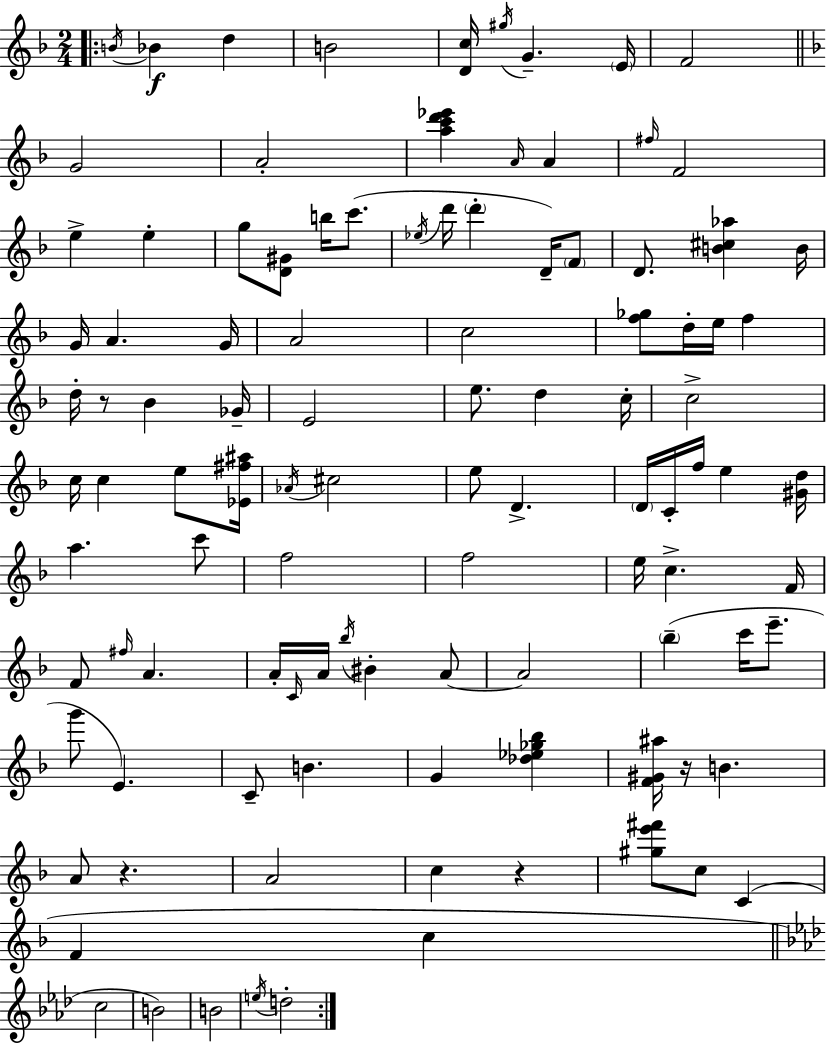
{B4/s} Bb4/q D5/q B4/h [D4,C5]/s {G#5/s} G4/q. E4/s F4/h G4/h A4/h [A5,C6,D6,Eb6]/q {A4/s} A4/q {F#5/s} F4/h E5/q E5/q G5/e [D4,G#4]/e B5/s C6/e. {Eb5/s} D6/s D6/q D4/s F4/e D4/e. [B4,C#5,Ab5]/q B4/s G4/s A4/q. G4/s A4/h C5/h [F5,Gb5]/e D5/s E5/s F5/q D5/s R/e Bb4/q Gb4/s E4/h E5/e. D5/q C5/s C5/h C5/s C5/q E5/e [Eb4,F#5,A#5]/s {Ab4/s} C#5/h E5/e D4/q. D4/s C4/s F5/s E5/q [G#4,D5]/s A5/q. C6/e F5/h F5/h E5/s C5/q. F4/s F4/e {F#5/s} A4/q. A4/s {C4/s} A4/s {Bb5/s} B#4/q A4/e A4/h Bb5/q C6/s E6/e. G6/e E4/q. C4/e B4/q. G4/q [Db5,Eb5,Gb5,Bb5]/q [F4,G#4,A#5]/s R/s B4/q. A4/e R/q. A4/h C5/q R/q [G#5,E6,F#6]/e C5/e C4/q F4/q C5/q C5/h B4/h B4/h {E5/s} D5/h